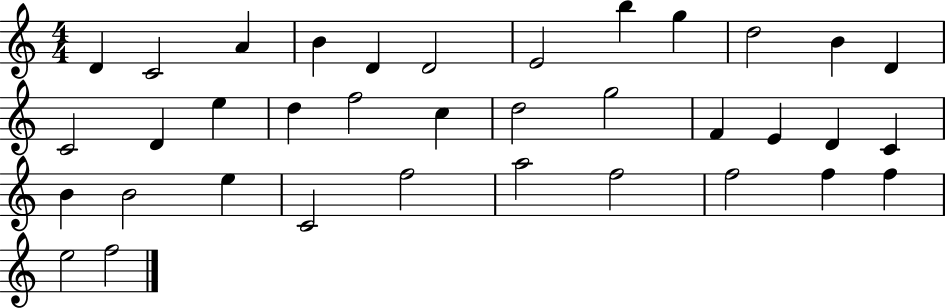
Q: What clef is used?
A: treble